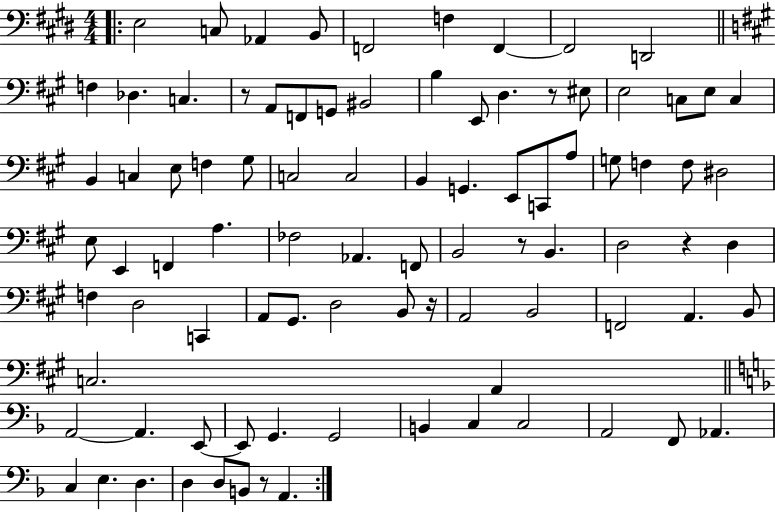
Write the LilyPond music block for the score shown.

{
  \clef bass
  \numericTimeSignature
  \time 4/4
  \key e \major
  \repeat volta 2 { \bar ".|:" e2 c8 aes,4 b,8 | f,2 f4 f,4~ | f,2 d,2 | \bar "||" \break \key a \major f4 des4. c4. | r8 a,8 f,8 g,8 bis,2 | b4 e,8 d4. r8 eis8 | e2 c8 e8 c4 | \break b,4 c4 e8 f4 gis8 | c2 c2 | b,4 g,4. e,8 c,8 a8 | g8 f4 f8 dis2 | \break e8 e,4 f,4 a4. | fes2 aes,4. f,8 | b,2 r8 b,4. | d2 r4 d4 | \break f4 d2 c,4 | a,8 gis,8. d2 b,8 r16 | a,2 b,2 | f,2 a,4. b,8 | \break c2. a,4 | \bar "||" \break \key d \minor a,2~ a,4. e,8~ | e,8 g,4. g,2 | b,4 c4 c2 | a,2 f,8 aes,4. | \break c4 e4. d4. | d4 d8 b,8 r8 a,4. | }
}